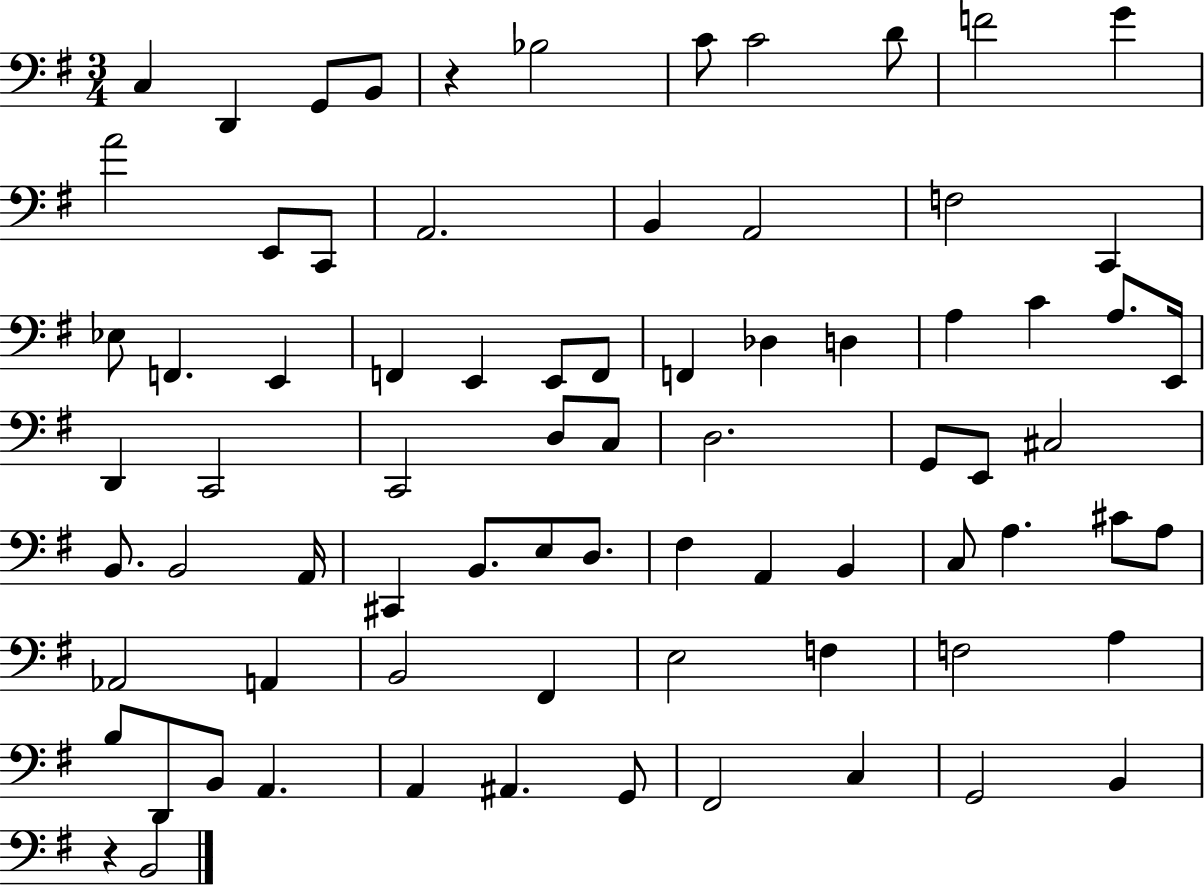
{
  \clef bass
  \numericTimeSignature
  \time 3/4
  \key g \major
  c4 d,4 g,8 b,8 | r4 bes2 | c'8 c'2 d'8 | f'2 g'4 | \break a'2 e,8 c,8 | a,2. | b,4 a,2 | f2 c,4 | \break ees8 f,4. e,4 | f,4 e,4 e,8 f,8 | f,4 des4 d4 | a4 c'4 a8. e,16 | \break d,4 c,2 | c,2 d8 c8 | d2. | g,8 e,8 cis2 | \break b,8. b,2 a,16 | cis,4 b,8. e8 d8. | fis4 a,4 b,4 | c8 a4. cis'8 a8 | \break aes,2 a,4 | b,2 fis,4 | e2 f4 | f2 a4 | \break b8 d,8 b,8 a,4. | a,4 ais,4. g,8 | fis,2 c4 | g,2 b,4 | \break r4 b,2 | \bar "|."
}